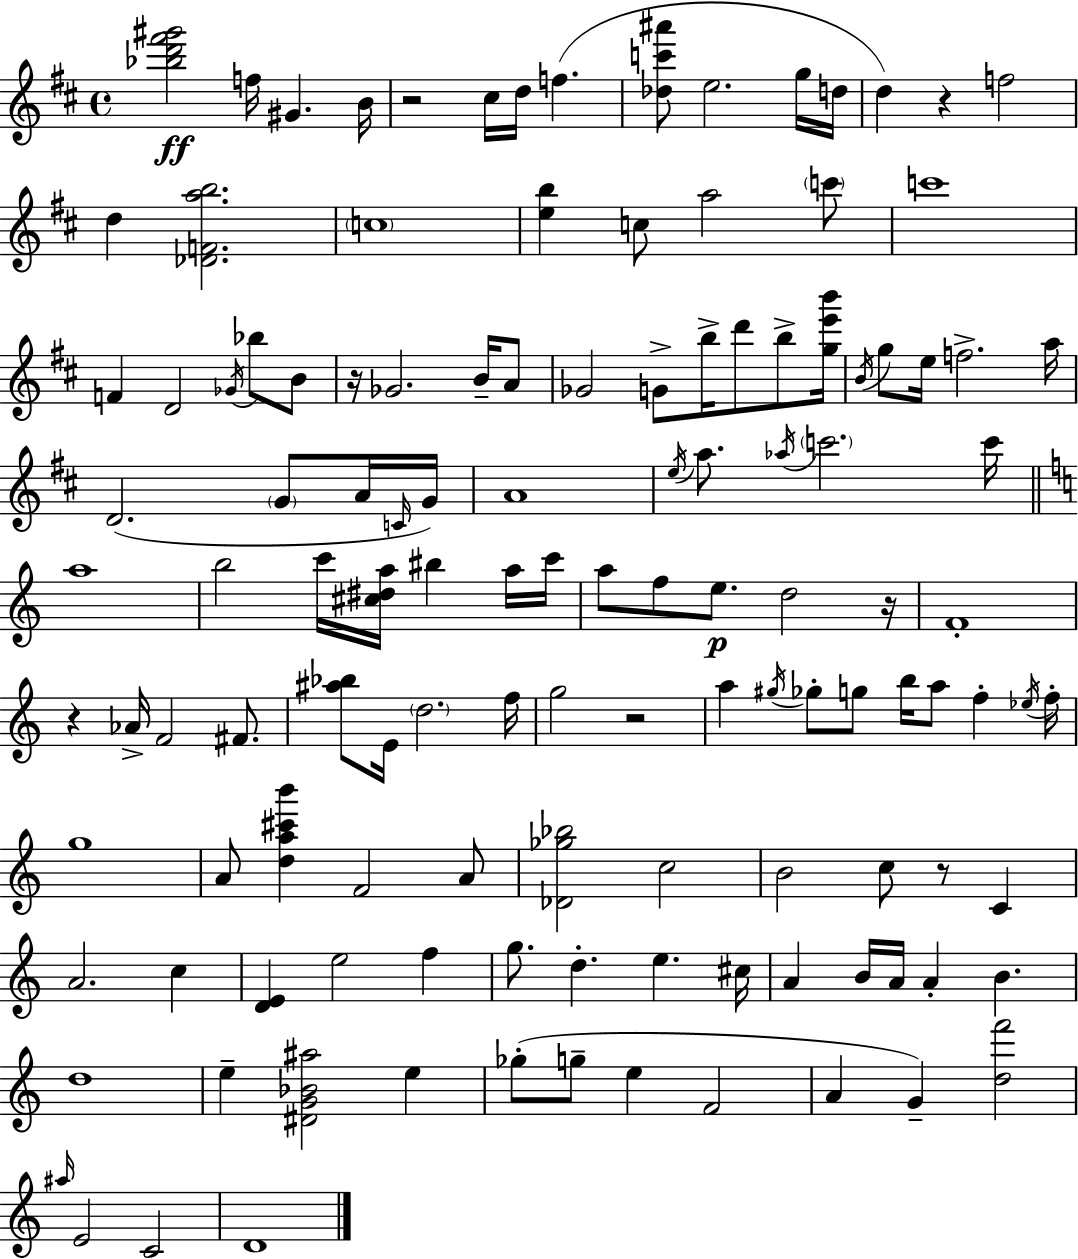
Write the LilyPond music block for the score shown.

{
  \clef treble
  \time 4/4
  \defaultTimeSignature
  \key d \major
  <bes'' d''' fis''' gis'''>2\ff f''16 gis'4. b'16 | r2 cis''16 d''16 f''4.( | <des'' c''' ais'''>8 e''2. g''16 d''16 | d''4) r4 f''2 | \break d''4 <des' f' a'' b''>2. | \parenthesize c''1 | <e'' b''>4 c''8 a''2 \parenthesize c'''8 | c'''1 | \break f'4 d'2 \acciaccatura { ges'16 } bes''8 b'8 | r16 ges'2. b'16-- a'8 | ges'2 g'8-> b''16-> d'''8 b''8-> <g'' e''' b'''>16 | \acciaccatura { b'16 } g''8 e''16 f''2.-> a''16 | \break d'2.( \parenthesize g'8 a'16 \grace { c'16 }) g'16 | a'1 | \acciaccatura { e''16 } a''8. \acciaccatura { aes''16 } \parenthesize c'''2. c'''16 | \bar "||" \break \key a \minor a''1 | b''2 c'''16 <cis'' dis'' a''>16 bis''4 a''16 c'''16 | a''8 f''8 e''8.\p d''2 r16 | f'1-. | \break r4 aes'16-> f'2 fis'8. | <ais'' bes''>8 e'16 \parenthesize d''2. f''16 | g''2 r2 | a''4 \acciaccatura { gis''16 } ges''8-. g''8 b''16 a''8 f''4-. \acciaccatura { ees''16 } f''16-. | \break g''1 | a'8 <d'' a'' cis''' b'''>4 f'2 a'8 | <des' ges'' bes''>2 c''2 | b'2 c''8 r8 c'4 | \break a'2. c''4 | <d' e'>4 e''2 f''4 | g''8. d''4.-. e''4. cis''16 | a'4 b'16 a'16 a'4-. b'4. | \break d''1 | e''4-- <dis' g' bes' ais''>2 e''4 | ges''8-.( g''8-- e''4 f'2 | a'4 g'4--) <d'' f'''>2 | \break \grace { ais''16 } e'2 c'2 | d'1 | \bar "|."
}